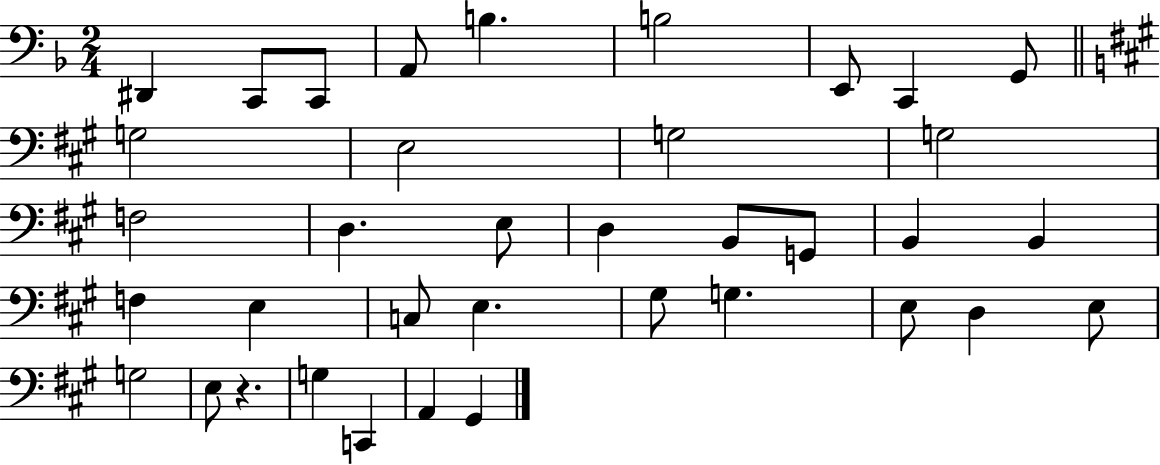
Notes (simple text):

D#2/q C2/e C2/e A2/e B3/q. B3/h E2/e C2/q G2/e G3/h E3/h G3/h G3/h F3/h D3/q. E3/e D3/q B2/e G2/e B2/q B2/q F3/q E3/q C3/e E3/q. G#3/e G3/q. E3/e D3/q E3/e G3/h E3/e R/q. G3/q C2/q A2/q G#2/q